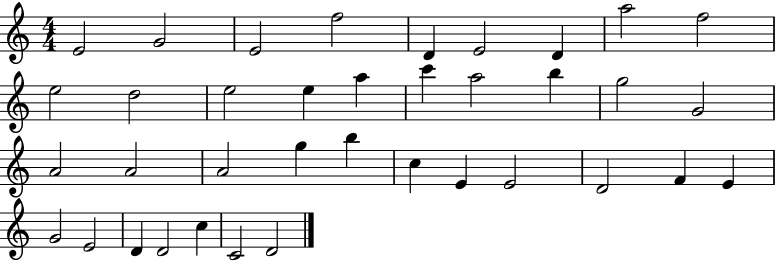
E4/h G4/h E4/h F5/h D4/q E4/h D4/q A5/h F5/h E5/h D5/h E5/h E5/q A5/q C6/q A5/h B5/q G5/h G4/h A4/h A4/h A4/h G5/q B5/q C5/q E4/q E4/h D4/h F4/q E4/q G4/h E4/h D4/q D4/h C5/q C4/h D4/h